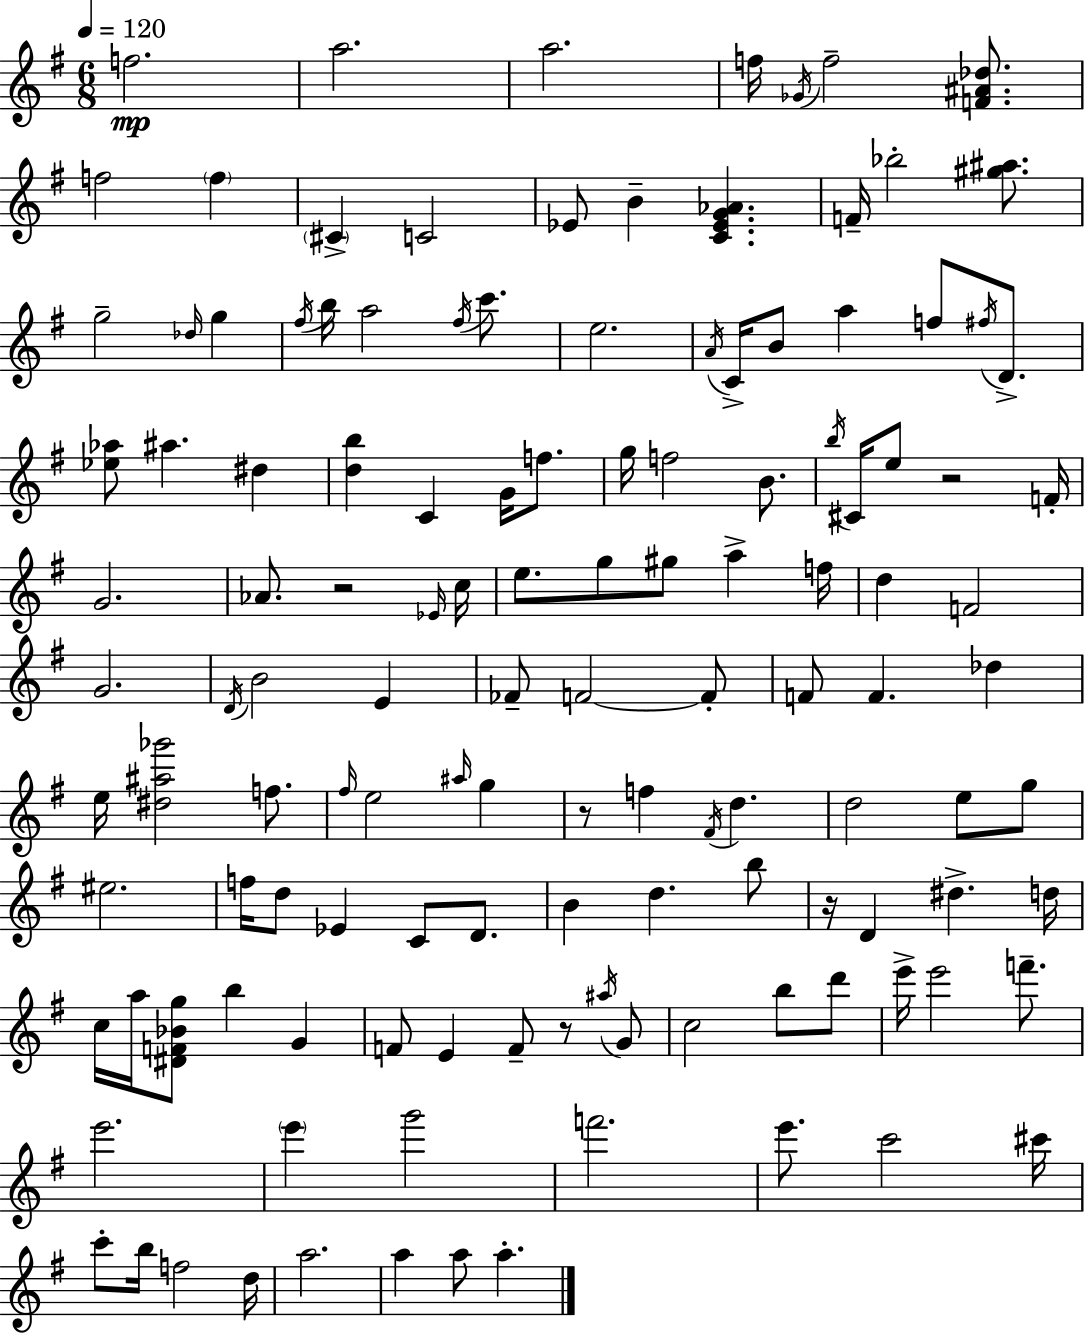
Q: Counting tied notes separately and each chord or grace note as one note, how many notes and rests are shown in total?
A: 129